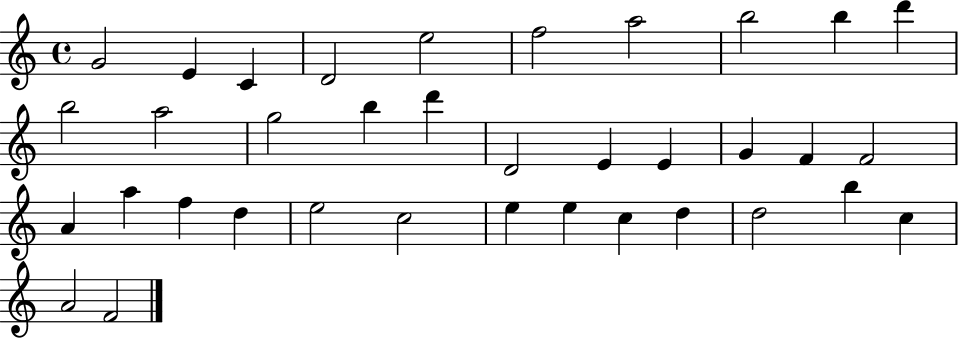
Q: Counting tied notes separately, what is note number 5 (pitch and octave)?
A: E5